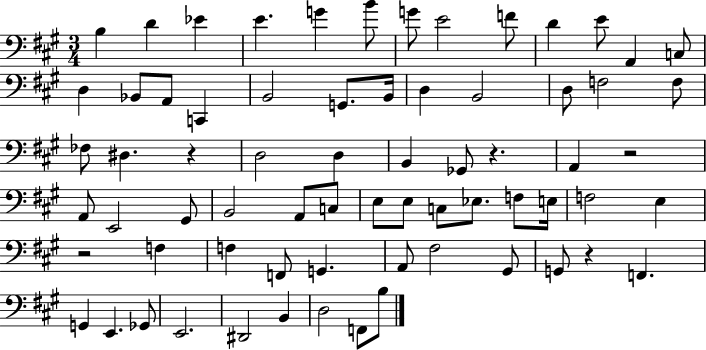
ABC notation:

X:1
T:
M:3/4
L:1/8
K:A clef=bass
B,2 D2 _E2 | E3 =G2 B | =G E4 =F | D2 E A,,2 =C, |
D,2 _B,, A,, =C,,2 | B,,4 =G,,3/2 B,,/2 | D,2 B,,4 | D, =F,4 =F, |
_F, ^D,3 z2 | D,4 D,2 | B,,2 _G,, z3 | A,,2 z4 |
A,, E,,4 G,, | B,,4 A,, =C, | E, E, =C, _E,3/2 =F, =E,/2 | =F,4 E,2 |
z4 =F,2 | =F,2 =F,, =G,,3 | A,, F,4 G,, | =G,, z2 =F,,3 |
=G,,2 E,,3 _G,, | E,,6 | ^D,,4 B,,2 | D,4 =F,, B, |]